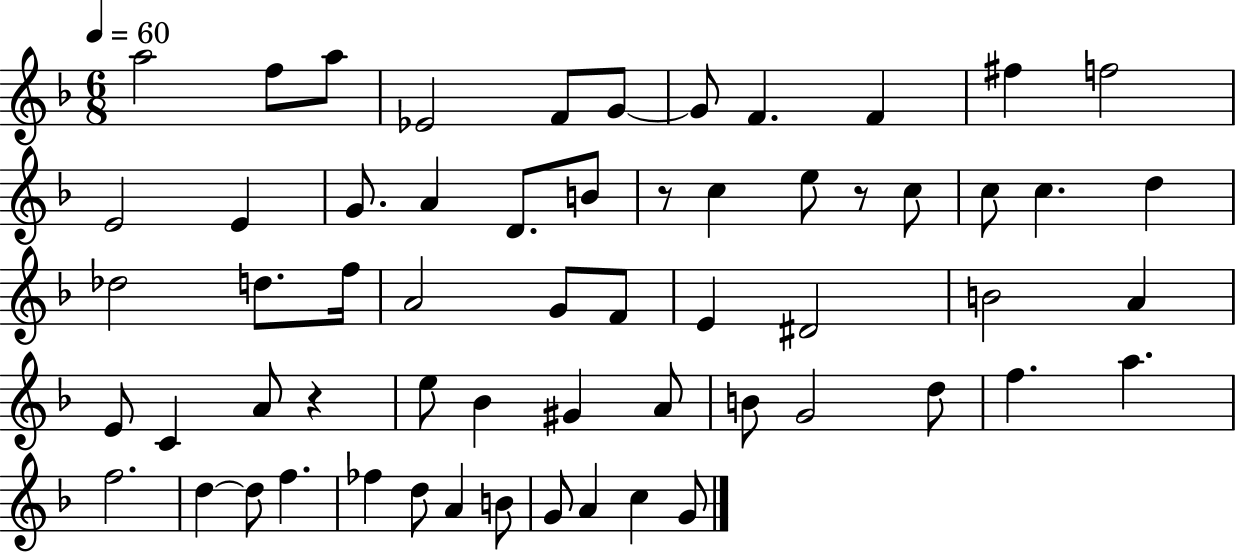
A5/h F5/e A5/e Eb4/h F4/e G4/e G4/e F4/q. F4/q F#5/q F5/h E4/h E4/q G4/e. A4/q D4/e. B4/e R/e C5/q E5/e R/e C5/e C5/e C5/q. D5/q Db5/h D5/e. F5/s A4/h G4/e F4/e E4/q D#4/h B4/h A4/q E4/e C4/q A4/e R/q E5/e Bb4/q G#4/q A4/e B4/e G4/h D5/e F5/q. A5/q. F5/h. D5/q D5/e F5/q. Fb5/q D5/e A4/q B4/e G4/e A4/q C5/q G4/e